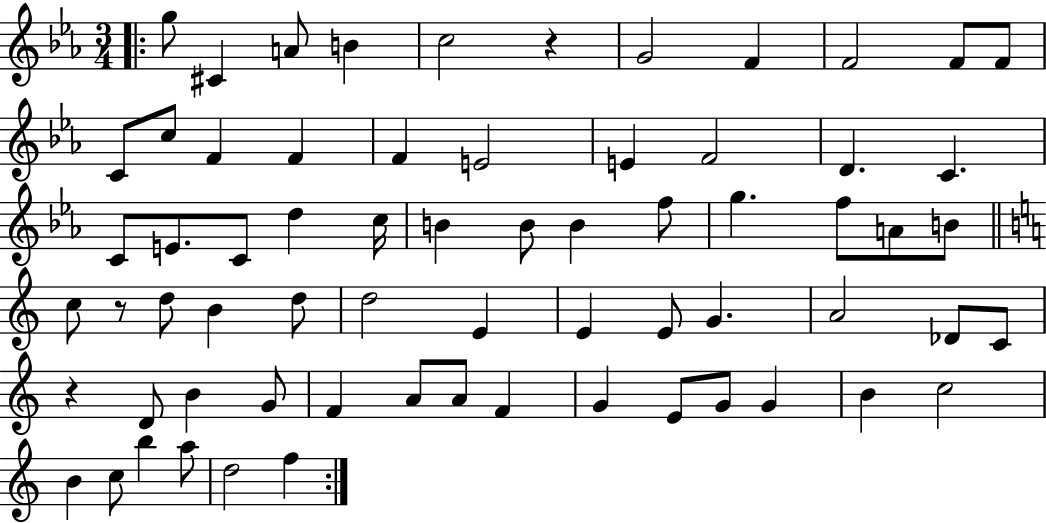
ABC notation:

X:1
T:
M:3/4
L:1/8
K:Eb
|: g ^C2 =A =B2 | c4 z2 | G4 F2 | F4 F F |
C c F2 F2 | F2 =E4 | =E2 F4 | D3 C3 |
C =E3/2 C d2 c/2 | =B2 =B =B2 f | g3 f =A =B ||
K:C
c z d B2 d | d4 E2 | E2 E G3 | A4 _D C |
z2 D B2 G | F2 A A F2 | G2 E G G2 | B2 c4 |
B2 c b2 a | d4 f2 :|